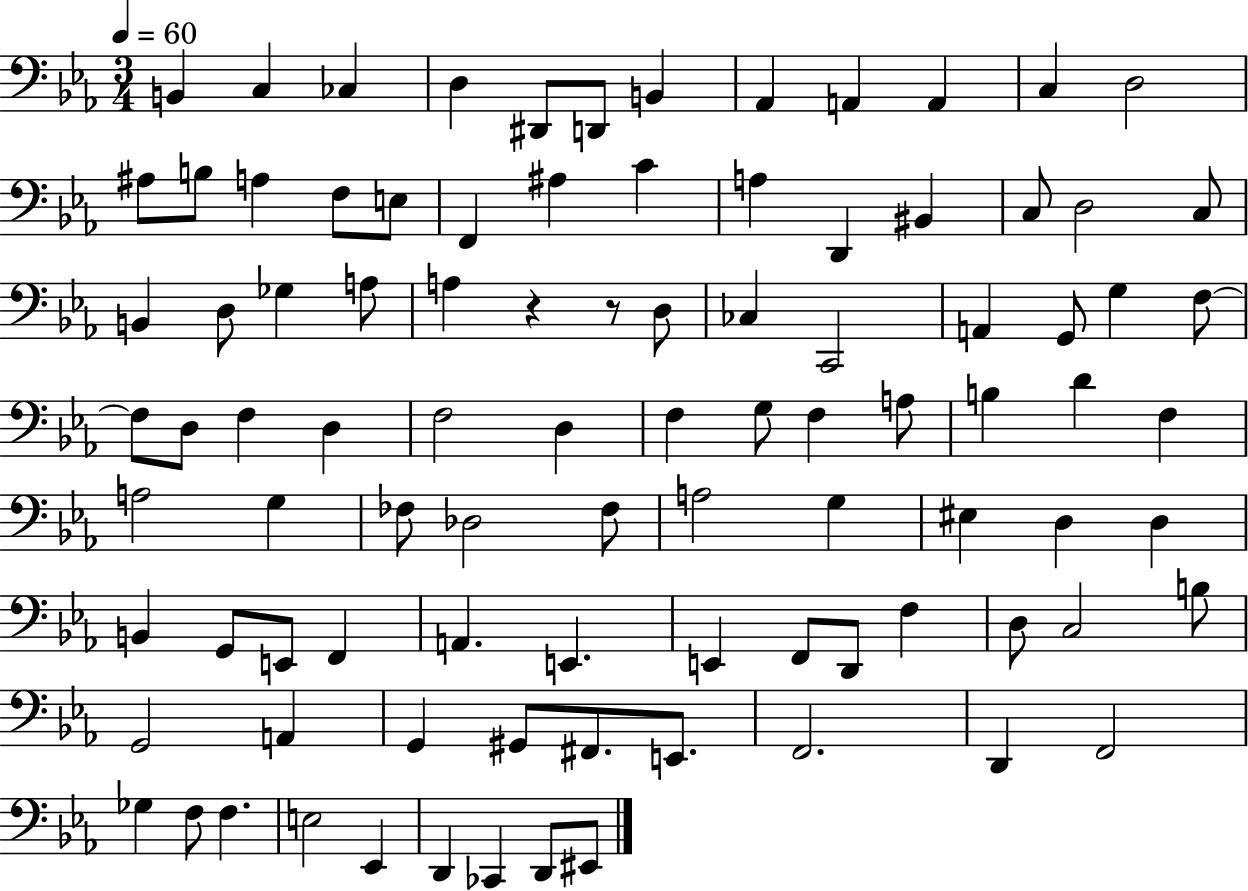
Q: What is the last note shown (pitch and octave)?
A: E#2